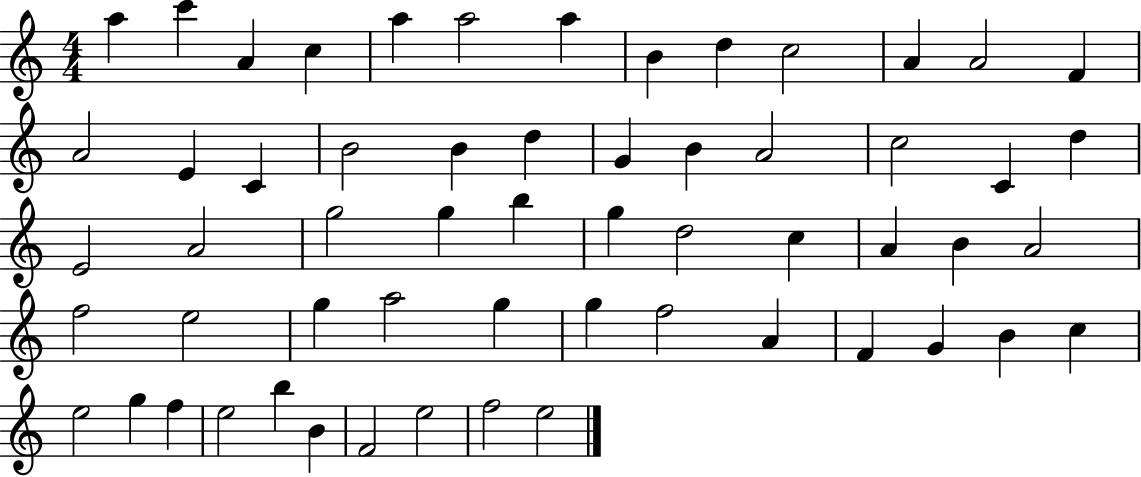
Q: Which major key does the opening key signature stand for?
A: C major